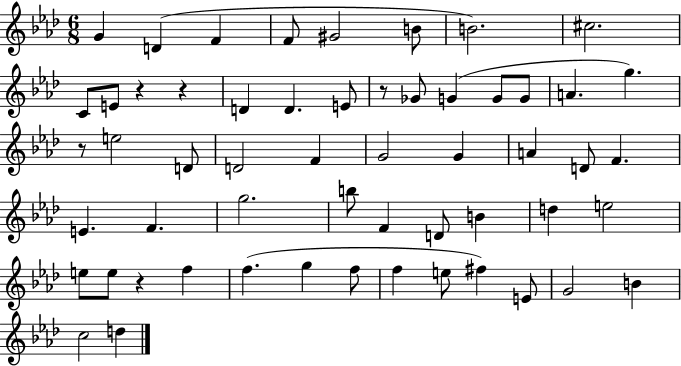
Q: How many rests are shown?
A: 5